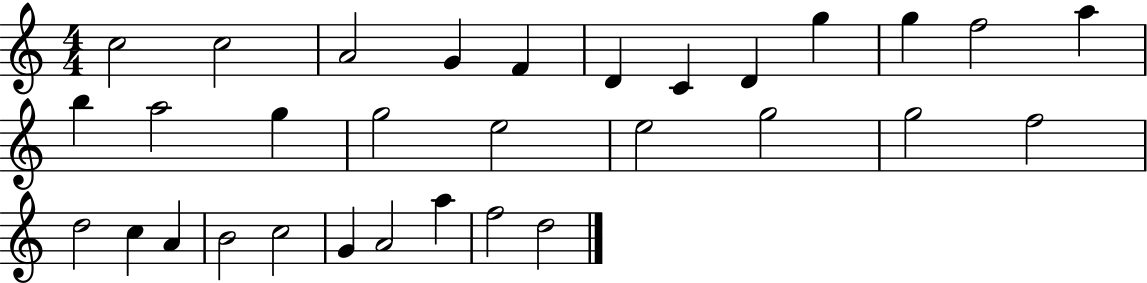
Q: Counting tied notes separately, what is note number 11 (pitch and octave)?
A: F5